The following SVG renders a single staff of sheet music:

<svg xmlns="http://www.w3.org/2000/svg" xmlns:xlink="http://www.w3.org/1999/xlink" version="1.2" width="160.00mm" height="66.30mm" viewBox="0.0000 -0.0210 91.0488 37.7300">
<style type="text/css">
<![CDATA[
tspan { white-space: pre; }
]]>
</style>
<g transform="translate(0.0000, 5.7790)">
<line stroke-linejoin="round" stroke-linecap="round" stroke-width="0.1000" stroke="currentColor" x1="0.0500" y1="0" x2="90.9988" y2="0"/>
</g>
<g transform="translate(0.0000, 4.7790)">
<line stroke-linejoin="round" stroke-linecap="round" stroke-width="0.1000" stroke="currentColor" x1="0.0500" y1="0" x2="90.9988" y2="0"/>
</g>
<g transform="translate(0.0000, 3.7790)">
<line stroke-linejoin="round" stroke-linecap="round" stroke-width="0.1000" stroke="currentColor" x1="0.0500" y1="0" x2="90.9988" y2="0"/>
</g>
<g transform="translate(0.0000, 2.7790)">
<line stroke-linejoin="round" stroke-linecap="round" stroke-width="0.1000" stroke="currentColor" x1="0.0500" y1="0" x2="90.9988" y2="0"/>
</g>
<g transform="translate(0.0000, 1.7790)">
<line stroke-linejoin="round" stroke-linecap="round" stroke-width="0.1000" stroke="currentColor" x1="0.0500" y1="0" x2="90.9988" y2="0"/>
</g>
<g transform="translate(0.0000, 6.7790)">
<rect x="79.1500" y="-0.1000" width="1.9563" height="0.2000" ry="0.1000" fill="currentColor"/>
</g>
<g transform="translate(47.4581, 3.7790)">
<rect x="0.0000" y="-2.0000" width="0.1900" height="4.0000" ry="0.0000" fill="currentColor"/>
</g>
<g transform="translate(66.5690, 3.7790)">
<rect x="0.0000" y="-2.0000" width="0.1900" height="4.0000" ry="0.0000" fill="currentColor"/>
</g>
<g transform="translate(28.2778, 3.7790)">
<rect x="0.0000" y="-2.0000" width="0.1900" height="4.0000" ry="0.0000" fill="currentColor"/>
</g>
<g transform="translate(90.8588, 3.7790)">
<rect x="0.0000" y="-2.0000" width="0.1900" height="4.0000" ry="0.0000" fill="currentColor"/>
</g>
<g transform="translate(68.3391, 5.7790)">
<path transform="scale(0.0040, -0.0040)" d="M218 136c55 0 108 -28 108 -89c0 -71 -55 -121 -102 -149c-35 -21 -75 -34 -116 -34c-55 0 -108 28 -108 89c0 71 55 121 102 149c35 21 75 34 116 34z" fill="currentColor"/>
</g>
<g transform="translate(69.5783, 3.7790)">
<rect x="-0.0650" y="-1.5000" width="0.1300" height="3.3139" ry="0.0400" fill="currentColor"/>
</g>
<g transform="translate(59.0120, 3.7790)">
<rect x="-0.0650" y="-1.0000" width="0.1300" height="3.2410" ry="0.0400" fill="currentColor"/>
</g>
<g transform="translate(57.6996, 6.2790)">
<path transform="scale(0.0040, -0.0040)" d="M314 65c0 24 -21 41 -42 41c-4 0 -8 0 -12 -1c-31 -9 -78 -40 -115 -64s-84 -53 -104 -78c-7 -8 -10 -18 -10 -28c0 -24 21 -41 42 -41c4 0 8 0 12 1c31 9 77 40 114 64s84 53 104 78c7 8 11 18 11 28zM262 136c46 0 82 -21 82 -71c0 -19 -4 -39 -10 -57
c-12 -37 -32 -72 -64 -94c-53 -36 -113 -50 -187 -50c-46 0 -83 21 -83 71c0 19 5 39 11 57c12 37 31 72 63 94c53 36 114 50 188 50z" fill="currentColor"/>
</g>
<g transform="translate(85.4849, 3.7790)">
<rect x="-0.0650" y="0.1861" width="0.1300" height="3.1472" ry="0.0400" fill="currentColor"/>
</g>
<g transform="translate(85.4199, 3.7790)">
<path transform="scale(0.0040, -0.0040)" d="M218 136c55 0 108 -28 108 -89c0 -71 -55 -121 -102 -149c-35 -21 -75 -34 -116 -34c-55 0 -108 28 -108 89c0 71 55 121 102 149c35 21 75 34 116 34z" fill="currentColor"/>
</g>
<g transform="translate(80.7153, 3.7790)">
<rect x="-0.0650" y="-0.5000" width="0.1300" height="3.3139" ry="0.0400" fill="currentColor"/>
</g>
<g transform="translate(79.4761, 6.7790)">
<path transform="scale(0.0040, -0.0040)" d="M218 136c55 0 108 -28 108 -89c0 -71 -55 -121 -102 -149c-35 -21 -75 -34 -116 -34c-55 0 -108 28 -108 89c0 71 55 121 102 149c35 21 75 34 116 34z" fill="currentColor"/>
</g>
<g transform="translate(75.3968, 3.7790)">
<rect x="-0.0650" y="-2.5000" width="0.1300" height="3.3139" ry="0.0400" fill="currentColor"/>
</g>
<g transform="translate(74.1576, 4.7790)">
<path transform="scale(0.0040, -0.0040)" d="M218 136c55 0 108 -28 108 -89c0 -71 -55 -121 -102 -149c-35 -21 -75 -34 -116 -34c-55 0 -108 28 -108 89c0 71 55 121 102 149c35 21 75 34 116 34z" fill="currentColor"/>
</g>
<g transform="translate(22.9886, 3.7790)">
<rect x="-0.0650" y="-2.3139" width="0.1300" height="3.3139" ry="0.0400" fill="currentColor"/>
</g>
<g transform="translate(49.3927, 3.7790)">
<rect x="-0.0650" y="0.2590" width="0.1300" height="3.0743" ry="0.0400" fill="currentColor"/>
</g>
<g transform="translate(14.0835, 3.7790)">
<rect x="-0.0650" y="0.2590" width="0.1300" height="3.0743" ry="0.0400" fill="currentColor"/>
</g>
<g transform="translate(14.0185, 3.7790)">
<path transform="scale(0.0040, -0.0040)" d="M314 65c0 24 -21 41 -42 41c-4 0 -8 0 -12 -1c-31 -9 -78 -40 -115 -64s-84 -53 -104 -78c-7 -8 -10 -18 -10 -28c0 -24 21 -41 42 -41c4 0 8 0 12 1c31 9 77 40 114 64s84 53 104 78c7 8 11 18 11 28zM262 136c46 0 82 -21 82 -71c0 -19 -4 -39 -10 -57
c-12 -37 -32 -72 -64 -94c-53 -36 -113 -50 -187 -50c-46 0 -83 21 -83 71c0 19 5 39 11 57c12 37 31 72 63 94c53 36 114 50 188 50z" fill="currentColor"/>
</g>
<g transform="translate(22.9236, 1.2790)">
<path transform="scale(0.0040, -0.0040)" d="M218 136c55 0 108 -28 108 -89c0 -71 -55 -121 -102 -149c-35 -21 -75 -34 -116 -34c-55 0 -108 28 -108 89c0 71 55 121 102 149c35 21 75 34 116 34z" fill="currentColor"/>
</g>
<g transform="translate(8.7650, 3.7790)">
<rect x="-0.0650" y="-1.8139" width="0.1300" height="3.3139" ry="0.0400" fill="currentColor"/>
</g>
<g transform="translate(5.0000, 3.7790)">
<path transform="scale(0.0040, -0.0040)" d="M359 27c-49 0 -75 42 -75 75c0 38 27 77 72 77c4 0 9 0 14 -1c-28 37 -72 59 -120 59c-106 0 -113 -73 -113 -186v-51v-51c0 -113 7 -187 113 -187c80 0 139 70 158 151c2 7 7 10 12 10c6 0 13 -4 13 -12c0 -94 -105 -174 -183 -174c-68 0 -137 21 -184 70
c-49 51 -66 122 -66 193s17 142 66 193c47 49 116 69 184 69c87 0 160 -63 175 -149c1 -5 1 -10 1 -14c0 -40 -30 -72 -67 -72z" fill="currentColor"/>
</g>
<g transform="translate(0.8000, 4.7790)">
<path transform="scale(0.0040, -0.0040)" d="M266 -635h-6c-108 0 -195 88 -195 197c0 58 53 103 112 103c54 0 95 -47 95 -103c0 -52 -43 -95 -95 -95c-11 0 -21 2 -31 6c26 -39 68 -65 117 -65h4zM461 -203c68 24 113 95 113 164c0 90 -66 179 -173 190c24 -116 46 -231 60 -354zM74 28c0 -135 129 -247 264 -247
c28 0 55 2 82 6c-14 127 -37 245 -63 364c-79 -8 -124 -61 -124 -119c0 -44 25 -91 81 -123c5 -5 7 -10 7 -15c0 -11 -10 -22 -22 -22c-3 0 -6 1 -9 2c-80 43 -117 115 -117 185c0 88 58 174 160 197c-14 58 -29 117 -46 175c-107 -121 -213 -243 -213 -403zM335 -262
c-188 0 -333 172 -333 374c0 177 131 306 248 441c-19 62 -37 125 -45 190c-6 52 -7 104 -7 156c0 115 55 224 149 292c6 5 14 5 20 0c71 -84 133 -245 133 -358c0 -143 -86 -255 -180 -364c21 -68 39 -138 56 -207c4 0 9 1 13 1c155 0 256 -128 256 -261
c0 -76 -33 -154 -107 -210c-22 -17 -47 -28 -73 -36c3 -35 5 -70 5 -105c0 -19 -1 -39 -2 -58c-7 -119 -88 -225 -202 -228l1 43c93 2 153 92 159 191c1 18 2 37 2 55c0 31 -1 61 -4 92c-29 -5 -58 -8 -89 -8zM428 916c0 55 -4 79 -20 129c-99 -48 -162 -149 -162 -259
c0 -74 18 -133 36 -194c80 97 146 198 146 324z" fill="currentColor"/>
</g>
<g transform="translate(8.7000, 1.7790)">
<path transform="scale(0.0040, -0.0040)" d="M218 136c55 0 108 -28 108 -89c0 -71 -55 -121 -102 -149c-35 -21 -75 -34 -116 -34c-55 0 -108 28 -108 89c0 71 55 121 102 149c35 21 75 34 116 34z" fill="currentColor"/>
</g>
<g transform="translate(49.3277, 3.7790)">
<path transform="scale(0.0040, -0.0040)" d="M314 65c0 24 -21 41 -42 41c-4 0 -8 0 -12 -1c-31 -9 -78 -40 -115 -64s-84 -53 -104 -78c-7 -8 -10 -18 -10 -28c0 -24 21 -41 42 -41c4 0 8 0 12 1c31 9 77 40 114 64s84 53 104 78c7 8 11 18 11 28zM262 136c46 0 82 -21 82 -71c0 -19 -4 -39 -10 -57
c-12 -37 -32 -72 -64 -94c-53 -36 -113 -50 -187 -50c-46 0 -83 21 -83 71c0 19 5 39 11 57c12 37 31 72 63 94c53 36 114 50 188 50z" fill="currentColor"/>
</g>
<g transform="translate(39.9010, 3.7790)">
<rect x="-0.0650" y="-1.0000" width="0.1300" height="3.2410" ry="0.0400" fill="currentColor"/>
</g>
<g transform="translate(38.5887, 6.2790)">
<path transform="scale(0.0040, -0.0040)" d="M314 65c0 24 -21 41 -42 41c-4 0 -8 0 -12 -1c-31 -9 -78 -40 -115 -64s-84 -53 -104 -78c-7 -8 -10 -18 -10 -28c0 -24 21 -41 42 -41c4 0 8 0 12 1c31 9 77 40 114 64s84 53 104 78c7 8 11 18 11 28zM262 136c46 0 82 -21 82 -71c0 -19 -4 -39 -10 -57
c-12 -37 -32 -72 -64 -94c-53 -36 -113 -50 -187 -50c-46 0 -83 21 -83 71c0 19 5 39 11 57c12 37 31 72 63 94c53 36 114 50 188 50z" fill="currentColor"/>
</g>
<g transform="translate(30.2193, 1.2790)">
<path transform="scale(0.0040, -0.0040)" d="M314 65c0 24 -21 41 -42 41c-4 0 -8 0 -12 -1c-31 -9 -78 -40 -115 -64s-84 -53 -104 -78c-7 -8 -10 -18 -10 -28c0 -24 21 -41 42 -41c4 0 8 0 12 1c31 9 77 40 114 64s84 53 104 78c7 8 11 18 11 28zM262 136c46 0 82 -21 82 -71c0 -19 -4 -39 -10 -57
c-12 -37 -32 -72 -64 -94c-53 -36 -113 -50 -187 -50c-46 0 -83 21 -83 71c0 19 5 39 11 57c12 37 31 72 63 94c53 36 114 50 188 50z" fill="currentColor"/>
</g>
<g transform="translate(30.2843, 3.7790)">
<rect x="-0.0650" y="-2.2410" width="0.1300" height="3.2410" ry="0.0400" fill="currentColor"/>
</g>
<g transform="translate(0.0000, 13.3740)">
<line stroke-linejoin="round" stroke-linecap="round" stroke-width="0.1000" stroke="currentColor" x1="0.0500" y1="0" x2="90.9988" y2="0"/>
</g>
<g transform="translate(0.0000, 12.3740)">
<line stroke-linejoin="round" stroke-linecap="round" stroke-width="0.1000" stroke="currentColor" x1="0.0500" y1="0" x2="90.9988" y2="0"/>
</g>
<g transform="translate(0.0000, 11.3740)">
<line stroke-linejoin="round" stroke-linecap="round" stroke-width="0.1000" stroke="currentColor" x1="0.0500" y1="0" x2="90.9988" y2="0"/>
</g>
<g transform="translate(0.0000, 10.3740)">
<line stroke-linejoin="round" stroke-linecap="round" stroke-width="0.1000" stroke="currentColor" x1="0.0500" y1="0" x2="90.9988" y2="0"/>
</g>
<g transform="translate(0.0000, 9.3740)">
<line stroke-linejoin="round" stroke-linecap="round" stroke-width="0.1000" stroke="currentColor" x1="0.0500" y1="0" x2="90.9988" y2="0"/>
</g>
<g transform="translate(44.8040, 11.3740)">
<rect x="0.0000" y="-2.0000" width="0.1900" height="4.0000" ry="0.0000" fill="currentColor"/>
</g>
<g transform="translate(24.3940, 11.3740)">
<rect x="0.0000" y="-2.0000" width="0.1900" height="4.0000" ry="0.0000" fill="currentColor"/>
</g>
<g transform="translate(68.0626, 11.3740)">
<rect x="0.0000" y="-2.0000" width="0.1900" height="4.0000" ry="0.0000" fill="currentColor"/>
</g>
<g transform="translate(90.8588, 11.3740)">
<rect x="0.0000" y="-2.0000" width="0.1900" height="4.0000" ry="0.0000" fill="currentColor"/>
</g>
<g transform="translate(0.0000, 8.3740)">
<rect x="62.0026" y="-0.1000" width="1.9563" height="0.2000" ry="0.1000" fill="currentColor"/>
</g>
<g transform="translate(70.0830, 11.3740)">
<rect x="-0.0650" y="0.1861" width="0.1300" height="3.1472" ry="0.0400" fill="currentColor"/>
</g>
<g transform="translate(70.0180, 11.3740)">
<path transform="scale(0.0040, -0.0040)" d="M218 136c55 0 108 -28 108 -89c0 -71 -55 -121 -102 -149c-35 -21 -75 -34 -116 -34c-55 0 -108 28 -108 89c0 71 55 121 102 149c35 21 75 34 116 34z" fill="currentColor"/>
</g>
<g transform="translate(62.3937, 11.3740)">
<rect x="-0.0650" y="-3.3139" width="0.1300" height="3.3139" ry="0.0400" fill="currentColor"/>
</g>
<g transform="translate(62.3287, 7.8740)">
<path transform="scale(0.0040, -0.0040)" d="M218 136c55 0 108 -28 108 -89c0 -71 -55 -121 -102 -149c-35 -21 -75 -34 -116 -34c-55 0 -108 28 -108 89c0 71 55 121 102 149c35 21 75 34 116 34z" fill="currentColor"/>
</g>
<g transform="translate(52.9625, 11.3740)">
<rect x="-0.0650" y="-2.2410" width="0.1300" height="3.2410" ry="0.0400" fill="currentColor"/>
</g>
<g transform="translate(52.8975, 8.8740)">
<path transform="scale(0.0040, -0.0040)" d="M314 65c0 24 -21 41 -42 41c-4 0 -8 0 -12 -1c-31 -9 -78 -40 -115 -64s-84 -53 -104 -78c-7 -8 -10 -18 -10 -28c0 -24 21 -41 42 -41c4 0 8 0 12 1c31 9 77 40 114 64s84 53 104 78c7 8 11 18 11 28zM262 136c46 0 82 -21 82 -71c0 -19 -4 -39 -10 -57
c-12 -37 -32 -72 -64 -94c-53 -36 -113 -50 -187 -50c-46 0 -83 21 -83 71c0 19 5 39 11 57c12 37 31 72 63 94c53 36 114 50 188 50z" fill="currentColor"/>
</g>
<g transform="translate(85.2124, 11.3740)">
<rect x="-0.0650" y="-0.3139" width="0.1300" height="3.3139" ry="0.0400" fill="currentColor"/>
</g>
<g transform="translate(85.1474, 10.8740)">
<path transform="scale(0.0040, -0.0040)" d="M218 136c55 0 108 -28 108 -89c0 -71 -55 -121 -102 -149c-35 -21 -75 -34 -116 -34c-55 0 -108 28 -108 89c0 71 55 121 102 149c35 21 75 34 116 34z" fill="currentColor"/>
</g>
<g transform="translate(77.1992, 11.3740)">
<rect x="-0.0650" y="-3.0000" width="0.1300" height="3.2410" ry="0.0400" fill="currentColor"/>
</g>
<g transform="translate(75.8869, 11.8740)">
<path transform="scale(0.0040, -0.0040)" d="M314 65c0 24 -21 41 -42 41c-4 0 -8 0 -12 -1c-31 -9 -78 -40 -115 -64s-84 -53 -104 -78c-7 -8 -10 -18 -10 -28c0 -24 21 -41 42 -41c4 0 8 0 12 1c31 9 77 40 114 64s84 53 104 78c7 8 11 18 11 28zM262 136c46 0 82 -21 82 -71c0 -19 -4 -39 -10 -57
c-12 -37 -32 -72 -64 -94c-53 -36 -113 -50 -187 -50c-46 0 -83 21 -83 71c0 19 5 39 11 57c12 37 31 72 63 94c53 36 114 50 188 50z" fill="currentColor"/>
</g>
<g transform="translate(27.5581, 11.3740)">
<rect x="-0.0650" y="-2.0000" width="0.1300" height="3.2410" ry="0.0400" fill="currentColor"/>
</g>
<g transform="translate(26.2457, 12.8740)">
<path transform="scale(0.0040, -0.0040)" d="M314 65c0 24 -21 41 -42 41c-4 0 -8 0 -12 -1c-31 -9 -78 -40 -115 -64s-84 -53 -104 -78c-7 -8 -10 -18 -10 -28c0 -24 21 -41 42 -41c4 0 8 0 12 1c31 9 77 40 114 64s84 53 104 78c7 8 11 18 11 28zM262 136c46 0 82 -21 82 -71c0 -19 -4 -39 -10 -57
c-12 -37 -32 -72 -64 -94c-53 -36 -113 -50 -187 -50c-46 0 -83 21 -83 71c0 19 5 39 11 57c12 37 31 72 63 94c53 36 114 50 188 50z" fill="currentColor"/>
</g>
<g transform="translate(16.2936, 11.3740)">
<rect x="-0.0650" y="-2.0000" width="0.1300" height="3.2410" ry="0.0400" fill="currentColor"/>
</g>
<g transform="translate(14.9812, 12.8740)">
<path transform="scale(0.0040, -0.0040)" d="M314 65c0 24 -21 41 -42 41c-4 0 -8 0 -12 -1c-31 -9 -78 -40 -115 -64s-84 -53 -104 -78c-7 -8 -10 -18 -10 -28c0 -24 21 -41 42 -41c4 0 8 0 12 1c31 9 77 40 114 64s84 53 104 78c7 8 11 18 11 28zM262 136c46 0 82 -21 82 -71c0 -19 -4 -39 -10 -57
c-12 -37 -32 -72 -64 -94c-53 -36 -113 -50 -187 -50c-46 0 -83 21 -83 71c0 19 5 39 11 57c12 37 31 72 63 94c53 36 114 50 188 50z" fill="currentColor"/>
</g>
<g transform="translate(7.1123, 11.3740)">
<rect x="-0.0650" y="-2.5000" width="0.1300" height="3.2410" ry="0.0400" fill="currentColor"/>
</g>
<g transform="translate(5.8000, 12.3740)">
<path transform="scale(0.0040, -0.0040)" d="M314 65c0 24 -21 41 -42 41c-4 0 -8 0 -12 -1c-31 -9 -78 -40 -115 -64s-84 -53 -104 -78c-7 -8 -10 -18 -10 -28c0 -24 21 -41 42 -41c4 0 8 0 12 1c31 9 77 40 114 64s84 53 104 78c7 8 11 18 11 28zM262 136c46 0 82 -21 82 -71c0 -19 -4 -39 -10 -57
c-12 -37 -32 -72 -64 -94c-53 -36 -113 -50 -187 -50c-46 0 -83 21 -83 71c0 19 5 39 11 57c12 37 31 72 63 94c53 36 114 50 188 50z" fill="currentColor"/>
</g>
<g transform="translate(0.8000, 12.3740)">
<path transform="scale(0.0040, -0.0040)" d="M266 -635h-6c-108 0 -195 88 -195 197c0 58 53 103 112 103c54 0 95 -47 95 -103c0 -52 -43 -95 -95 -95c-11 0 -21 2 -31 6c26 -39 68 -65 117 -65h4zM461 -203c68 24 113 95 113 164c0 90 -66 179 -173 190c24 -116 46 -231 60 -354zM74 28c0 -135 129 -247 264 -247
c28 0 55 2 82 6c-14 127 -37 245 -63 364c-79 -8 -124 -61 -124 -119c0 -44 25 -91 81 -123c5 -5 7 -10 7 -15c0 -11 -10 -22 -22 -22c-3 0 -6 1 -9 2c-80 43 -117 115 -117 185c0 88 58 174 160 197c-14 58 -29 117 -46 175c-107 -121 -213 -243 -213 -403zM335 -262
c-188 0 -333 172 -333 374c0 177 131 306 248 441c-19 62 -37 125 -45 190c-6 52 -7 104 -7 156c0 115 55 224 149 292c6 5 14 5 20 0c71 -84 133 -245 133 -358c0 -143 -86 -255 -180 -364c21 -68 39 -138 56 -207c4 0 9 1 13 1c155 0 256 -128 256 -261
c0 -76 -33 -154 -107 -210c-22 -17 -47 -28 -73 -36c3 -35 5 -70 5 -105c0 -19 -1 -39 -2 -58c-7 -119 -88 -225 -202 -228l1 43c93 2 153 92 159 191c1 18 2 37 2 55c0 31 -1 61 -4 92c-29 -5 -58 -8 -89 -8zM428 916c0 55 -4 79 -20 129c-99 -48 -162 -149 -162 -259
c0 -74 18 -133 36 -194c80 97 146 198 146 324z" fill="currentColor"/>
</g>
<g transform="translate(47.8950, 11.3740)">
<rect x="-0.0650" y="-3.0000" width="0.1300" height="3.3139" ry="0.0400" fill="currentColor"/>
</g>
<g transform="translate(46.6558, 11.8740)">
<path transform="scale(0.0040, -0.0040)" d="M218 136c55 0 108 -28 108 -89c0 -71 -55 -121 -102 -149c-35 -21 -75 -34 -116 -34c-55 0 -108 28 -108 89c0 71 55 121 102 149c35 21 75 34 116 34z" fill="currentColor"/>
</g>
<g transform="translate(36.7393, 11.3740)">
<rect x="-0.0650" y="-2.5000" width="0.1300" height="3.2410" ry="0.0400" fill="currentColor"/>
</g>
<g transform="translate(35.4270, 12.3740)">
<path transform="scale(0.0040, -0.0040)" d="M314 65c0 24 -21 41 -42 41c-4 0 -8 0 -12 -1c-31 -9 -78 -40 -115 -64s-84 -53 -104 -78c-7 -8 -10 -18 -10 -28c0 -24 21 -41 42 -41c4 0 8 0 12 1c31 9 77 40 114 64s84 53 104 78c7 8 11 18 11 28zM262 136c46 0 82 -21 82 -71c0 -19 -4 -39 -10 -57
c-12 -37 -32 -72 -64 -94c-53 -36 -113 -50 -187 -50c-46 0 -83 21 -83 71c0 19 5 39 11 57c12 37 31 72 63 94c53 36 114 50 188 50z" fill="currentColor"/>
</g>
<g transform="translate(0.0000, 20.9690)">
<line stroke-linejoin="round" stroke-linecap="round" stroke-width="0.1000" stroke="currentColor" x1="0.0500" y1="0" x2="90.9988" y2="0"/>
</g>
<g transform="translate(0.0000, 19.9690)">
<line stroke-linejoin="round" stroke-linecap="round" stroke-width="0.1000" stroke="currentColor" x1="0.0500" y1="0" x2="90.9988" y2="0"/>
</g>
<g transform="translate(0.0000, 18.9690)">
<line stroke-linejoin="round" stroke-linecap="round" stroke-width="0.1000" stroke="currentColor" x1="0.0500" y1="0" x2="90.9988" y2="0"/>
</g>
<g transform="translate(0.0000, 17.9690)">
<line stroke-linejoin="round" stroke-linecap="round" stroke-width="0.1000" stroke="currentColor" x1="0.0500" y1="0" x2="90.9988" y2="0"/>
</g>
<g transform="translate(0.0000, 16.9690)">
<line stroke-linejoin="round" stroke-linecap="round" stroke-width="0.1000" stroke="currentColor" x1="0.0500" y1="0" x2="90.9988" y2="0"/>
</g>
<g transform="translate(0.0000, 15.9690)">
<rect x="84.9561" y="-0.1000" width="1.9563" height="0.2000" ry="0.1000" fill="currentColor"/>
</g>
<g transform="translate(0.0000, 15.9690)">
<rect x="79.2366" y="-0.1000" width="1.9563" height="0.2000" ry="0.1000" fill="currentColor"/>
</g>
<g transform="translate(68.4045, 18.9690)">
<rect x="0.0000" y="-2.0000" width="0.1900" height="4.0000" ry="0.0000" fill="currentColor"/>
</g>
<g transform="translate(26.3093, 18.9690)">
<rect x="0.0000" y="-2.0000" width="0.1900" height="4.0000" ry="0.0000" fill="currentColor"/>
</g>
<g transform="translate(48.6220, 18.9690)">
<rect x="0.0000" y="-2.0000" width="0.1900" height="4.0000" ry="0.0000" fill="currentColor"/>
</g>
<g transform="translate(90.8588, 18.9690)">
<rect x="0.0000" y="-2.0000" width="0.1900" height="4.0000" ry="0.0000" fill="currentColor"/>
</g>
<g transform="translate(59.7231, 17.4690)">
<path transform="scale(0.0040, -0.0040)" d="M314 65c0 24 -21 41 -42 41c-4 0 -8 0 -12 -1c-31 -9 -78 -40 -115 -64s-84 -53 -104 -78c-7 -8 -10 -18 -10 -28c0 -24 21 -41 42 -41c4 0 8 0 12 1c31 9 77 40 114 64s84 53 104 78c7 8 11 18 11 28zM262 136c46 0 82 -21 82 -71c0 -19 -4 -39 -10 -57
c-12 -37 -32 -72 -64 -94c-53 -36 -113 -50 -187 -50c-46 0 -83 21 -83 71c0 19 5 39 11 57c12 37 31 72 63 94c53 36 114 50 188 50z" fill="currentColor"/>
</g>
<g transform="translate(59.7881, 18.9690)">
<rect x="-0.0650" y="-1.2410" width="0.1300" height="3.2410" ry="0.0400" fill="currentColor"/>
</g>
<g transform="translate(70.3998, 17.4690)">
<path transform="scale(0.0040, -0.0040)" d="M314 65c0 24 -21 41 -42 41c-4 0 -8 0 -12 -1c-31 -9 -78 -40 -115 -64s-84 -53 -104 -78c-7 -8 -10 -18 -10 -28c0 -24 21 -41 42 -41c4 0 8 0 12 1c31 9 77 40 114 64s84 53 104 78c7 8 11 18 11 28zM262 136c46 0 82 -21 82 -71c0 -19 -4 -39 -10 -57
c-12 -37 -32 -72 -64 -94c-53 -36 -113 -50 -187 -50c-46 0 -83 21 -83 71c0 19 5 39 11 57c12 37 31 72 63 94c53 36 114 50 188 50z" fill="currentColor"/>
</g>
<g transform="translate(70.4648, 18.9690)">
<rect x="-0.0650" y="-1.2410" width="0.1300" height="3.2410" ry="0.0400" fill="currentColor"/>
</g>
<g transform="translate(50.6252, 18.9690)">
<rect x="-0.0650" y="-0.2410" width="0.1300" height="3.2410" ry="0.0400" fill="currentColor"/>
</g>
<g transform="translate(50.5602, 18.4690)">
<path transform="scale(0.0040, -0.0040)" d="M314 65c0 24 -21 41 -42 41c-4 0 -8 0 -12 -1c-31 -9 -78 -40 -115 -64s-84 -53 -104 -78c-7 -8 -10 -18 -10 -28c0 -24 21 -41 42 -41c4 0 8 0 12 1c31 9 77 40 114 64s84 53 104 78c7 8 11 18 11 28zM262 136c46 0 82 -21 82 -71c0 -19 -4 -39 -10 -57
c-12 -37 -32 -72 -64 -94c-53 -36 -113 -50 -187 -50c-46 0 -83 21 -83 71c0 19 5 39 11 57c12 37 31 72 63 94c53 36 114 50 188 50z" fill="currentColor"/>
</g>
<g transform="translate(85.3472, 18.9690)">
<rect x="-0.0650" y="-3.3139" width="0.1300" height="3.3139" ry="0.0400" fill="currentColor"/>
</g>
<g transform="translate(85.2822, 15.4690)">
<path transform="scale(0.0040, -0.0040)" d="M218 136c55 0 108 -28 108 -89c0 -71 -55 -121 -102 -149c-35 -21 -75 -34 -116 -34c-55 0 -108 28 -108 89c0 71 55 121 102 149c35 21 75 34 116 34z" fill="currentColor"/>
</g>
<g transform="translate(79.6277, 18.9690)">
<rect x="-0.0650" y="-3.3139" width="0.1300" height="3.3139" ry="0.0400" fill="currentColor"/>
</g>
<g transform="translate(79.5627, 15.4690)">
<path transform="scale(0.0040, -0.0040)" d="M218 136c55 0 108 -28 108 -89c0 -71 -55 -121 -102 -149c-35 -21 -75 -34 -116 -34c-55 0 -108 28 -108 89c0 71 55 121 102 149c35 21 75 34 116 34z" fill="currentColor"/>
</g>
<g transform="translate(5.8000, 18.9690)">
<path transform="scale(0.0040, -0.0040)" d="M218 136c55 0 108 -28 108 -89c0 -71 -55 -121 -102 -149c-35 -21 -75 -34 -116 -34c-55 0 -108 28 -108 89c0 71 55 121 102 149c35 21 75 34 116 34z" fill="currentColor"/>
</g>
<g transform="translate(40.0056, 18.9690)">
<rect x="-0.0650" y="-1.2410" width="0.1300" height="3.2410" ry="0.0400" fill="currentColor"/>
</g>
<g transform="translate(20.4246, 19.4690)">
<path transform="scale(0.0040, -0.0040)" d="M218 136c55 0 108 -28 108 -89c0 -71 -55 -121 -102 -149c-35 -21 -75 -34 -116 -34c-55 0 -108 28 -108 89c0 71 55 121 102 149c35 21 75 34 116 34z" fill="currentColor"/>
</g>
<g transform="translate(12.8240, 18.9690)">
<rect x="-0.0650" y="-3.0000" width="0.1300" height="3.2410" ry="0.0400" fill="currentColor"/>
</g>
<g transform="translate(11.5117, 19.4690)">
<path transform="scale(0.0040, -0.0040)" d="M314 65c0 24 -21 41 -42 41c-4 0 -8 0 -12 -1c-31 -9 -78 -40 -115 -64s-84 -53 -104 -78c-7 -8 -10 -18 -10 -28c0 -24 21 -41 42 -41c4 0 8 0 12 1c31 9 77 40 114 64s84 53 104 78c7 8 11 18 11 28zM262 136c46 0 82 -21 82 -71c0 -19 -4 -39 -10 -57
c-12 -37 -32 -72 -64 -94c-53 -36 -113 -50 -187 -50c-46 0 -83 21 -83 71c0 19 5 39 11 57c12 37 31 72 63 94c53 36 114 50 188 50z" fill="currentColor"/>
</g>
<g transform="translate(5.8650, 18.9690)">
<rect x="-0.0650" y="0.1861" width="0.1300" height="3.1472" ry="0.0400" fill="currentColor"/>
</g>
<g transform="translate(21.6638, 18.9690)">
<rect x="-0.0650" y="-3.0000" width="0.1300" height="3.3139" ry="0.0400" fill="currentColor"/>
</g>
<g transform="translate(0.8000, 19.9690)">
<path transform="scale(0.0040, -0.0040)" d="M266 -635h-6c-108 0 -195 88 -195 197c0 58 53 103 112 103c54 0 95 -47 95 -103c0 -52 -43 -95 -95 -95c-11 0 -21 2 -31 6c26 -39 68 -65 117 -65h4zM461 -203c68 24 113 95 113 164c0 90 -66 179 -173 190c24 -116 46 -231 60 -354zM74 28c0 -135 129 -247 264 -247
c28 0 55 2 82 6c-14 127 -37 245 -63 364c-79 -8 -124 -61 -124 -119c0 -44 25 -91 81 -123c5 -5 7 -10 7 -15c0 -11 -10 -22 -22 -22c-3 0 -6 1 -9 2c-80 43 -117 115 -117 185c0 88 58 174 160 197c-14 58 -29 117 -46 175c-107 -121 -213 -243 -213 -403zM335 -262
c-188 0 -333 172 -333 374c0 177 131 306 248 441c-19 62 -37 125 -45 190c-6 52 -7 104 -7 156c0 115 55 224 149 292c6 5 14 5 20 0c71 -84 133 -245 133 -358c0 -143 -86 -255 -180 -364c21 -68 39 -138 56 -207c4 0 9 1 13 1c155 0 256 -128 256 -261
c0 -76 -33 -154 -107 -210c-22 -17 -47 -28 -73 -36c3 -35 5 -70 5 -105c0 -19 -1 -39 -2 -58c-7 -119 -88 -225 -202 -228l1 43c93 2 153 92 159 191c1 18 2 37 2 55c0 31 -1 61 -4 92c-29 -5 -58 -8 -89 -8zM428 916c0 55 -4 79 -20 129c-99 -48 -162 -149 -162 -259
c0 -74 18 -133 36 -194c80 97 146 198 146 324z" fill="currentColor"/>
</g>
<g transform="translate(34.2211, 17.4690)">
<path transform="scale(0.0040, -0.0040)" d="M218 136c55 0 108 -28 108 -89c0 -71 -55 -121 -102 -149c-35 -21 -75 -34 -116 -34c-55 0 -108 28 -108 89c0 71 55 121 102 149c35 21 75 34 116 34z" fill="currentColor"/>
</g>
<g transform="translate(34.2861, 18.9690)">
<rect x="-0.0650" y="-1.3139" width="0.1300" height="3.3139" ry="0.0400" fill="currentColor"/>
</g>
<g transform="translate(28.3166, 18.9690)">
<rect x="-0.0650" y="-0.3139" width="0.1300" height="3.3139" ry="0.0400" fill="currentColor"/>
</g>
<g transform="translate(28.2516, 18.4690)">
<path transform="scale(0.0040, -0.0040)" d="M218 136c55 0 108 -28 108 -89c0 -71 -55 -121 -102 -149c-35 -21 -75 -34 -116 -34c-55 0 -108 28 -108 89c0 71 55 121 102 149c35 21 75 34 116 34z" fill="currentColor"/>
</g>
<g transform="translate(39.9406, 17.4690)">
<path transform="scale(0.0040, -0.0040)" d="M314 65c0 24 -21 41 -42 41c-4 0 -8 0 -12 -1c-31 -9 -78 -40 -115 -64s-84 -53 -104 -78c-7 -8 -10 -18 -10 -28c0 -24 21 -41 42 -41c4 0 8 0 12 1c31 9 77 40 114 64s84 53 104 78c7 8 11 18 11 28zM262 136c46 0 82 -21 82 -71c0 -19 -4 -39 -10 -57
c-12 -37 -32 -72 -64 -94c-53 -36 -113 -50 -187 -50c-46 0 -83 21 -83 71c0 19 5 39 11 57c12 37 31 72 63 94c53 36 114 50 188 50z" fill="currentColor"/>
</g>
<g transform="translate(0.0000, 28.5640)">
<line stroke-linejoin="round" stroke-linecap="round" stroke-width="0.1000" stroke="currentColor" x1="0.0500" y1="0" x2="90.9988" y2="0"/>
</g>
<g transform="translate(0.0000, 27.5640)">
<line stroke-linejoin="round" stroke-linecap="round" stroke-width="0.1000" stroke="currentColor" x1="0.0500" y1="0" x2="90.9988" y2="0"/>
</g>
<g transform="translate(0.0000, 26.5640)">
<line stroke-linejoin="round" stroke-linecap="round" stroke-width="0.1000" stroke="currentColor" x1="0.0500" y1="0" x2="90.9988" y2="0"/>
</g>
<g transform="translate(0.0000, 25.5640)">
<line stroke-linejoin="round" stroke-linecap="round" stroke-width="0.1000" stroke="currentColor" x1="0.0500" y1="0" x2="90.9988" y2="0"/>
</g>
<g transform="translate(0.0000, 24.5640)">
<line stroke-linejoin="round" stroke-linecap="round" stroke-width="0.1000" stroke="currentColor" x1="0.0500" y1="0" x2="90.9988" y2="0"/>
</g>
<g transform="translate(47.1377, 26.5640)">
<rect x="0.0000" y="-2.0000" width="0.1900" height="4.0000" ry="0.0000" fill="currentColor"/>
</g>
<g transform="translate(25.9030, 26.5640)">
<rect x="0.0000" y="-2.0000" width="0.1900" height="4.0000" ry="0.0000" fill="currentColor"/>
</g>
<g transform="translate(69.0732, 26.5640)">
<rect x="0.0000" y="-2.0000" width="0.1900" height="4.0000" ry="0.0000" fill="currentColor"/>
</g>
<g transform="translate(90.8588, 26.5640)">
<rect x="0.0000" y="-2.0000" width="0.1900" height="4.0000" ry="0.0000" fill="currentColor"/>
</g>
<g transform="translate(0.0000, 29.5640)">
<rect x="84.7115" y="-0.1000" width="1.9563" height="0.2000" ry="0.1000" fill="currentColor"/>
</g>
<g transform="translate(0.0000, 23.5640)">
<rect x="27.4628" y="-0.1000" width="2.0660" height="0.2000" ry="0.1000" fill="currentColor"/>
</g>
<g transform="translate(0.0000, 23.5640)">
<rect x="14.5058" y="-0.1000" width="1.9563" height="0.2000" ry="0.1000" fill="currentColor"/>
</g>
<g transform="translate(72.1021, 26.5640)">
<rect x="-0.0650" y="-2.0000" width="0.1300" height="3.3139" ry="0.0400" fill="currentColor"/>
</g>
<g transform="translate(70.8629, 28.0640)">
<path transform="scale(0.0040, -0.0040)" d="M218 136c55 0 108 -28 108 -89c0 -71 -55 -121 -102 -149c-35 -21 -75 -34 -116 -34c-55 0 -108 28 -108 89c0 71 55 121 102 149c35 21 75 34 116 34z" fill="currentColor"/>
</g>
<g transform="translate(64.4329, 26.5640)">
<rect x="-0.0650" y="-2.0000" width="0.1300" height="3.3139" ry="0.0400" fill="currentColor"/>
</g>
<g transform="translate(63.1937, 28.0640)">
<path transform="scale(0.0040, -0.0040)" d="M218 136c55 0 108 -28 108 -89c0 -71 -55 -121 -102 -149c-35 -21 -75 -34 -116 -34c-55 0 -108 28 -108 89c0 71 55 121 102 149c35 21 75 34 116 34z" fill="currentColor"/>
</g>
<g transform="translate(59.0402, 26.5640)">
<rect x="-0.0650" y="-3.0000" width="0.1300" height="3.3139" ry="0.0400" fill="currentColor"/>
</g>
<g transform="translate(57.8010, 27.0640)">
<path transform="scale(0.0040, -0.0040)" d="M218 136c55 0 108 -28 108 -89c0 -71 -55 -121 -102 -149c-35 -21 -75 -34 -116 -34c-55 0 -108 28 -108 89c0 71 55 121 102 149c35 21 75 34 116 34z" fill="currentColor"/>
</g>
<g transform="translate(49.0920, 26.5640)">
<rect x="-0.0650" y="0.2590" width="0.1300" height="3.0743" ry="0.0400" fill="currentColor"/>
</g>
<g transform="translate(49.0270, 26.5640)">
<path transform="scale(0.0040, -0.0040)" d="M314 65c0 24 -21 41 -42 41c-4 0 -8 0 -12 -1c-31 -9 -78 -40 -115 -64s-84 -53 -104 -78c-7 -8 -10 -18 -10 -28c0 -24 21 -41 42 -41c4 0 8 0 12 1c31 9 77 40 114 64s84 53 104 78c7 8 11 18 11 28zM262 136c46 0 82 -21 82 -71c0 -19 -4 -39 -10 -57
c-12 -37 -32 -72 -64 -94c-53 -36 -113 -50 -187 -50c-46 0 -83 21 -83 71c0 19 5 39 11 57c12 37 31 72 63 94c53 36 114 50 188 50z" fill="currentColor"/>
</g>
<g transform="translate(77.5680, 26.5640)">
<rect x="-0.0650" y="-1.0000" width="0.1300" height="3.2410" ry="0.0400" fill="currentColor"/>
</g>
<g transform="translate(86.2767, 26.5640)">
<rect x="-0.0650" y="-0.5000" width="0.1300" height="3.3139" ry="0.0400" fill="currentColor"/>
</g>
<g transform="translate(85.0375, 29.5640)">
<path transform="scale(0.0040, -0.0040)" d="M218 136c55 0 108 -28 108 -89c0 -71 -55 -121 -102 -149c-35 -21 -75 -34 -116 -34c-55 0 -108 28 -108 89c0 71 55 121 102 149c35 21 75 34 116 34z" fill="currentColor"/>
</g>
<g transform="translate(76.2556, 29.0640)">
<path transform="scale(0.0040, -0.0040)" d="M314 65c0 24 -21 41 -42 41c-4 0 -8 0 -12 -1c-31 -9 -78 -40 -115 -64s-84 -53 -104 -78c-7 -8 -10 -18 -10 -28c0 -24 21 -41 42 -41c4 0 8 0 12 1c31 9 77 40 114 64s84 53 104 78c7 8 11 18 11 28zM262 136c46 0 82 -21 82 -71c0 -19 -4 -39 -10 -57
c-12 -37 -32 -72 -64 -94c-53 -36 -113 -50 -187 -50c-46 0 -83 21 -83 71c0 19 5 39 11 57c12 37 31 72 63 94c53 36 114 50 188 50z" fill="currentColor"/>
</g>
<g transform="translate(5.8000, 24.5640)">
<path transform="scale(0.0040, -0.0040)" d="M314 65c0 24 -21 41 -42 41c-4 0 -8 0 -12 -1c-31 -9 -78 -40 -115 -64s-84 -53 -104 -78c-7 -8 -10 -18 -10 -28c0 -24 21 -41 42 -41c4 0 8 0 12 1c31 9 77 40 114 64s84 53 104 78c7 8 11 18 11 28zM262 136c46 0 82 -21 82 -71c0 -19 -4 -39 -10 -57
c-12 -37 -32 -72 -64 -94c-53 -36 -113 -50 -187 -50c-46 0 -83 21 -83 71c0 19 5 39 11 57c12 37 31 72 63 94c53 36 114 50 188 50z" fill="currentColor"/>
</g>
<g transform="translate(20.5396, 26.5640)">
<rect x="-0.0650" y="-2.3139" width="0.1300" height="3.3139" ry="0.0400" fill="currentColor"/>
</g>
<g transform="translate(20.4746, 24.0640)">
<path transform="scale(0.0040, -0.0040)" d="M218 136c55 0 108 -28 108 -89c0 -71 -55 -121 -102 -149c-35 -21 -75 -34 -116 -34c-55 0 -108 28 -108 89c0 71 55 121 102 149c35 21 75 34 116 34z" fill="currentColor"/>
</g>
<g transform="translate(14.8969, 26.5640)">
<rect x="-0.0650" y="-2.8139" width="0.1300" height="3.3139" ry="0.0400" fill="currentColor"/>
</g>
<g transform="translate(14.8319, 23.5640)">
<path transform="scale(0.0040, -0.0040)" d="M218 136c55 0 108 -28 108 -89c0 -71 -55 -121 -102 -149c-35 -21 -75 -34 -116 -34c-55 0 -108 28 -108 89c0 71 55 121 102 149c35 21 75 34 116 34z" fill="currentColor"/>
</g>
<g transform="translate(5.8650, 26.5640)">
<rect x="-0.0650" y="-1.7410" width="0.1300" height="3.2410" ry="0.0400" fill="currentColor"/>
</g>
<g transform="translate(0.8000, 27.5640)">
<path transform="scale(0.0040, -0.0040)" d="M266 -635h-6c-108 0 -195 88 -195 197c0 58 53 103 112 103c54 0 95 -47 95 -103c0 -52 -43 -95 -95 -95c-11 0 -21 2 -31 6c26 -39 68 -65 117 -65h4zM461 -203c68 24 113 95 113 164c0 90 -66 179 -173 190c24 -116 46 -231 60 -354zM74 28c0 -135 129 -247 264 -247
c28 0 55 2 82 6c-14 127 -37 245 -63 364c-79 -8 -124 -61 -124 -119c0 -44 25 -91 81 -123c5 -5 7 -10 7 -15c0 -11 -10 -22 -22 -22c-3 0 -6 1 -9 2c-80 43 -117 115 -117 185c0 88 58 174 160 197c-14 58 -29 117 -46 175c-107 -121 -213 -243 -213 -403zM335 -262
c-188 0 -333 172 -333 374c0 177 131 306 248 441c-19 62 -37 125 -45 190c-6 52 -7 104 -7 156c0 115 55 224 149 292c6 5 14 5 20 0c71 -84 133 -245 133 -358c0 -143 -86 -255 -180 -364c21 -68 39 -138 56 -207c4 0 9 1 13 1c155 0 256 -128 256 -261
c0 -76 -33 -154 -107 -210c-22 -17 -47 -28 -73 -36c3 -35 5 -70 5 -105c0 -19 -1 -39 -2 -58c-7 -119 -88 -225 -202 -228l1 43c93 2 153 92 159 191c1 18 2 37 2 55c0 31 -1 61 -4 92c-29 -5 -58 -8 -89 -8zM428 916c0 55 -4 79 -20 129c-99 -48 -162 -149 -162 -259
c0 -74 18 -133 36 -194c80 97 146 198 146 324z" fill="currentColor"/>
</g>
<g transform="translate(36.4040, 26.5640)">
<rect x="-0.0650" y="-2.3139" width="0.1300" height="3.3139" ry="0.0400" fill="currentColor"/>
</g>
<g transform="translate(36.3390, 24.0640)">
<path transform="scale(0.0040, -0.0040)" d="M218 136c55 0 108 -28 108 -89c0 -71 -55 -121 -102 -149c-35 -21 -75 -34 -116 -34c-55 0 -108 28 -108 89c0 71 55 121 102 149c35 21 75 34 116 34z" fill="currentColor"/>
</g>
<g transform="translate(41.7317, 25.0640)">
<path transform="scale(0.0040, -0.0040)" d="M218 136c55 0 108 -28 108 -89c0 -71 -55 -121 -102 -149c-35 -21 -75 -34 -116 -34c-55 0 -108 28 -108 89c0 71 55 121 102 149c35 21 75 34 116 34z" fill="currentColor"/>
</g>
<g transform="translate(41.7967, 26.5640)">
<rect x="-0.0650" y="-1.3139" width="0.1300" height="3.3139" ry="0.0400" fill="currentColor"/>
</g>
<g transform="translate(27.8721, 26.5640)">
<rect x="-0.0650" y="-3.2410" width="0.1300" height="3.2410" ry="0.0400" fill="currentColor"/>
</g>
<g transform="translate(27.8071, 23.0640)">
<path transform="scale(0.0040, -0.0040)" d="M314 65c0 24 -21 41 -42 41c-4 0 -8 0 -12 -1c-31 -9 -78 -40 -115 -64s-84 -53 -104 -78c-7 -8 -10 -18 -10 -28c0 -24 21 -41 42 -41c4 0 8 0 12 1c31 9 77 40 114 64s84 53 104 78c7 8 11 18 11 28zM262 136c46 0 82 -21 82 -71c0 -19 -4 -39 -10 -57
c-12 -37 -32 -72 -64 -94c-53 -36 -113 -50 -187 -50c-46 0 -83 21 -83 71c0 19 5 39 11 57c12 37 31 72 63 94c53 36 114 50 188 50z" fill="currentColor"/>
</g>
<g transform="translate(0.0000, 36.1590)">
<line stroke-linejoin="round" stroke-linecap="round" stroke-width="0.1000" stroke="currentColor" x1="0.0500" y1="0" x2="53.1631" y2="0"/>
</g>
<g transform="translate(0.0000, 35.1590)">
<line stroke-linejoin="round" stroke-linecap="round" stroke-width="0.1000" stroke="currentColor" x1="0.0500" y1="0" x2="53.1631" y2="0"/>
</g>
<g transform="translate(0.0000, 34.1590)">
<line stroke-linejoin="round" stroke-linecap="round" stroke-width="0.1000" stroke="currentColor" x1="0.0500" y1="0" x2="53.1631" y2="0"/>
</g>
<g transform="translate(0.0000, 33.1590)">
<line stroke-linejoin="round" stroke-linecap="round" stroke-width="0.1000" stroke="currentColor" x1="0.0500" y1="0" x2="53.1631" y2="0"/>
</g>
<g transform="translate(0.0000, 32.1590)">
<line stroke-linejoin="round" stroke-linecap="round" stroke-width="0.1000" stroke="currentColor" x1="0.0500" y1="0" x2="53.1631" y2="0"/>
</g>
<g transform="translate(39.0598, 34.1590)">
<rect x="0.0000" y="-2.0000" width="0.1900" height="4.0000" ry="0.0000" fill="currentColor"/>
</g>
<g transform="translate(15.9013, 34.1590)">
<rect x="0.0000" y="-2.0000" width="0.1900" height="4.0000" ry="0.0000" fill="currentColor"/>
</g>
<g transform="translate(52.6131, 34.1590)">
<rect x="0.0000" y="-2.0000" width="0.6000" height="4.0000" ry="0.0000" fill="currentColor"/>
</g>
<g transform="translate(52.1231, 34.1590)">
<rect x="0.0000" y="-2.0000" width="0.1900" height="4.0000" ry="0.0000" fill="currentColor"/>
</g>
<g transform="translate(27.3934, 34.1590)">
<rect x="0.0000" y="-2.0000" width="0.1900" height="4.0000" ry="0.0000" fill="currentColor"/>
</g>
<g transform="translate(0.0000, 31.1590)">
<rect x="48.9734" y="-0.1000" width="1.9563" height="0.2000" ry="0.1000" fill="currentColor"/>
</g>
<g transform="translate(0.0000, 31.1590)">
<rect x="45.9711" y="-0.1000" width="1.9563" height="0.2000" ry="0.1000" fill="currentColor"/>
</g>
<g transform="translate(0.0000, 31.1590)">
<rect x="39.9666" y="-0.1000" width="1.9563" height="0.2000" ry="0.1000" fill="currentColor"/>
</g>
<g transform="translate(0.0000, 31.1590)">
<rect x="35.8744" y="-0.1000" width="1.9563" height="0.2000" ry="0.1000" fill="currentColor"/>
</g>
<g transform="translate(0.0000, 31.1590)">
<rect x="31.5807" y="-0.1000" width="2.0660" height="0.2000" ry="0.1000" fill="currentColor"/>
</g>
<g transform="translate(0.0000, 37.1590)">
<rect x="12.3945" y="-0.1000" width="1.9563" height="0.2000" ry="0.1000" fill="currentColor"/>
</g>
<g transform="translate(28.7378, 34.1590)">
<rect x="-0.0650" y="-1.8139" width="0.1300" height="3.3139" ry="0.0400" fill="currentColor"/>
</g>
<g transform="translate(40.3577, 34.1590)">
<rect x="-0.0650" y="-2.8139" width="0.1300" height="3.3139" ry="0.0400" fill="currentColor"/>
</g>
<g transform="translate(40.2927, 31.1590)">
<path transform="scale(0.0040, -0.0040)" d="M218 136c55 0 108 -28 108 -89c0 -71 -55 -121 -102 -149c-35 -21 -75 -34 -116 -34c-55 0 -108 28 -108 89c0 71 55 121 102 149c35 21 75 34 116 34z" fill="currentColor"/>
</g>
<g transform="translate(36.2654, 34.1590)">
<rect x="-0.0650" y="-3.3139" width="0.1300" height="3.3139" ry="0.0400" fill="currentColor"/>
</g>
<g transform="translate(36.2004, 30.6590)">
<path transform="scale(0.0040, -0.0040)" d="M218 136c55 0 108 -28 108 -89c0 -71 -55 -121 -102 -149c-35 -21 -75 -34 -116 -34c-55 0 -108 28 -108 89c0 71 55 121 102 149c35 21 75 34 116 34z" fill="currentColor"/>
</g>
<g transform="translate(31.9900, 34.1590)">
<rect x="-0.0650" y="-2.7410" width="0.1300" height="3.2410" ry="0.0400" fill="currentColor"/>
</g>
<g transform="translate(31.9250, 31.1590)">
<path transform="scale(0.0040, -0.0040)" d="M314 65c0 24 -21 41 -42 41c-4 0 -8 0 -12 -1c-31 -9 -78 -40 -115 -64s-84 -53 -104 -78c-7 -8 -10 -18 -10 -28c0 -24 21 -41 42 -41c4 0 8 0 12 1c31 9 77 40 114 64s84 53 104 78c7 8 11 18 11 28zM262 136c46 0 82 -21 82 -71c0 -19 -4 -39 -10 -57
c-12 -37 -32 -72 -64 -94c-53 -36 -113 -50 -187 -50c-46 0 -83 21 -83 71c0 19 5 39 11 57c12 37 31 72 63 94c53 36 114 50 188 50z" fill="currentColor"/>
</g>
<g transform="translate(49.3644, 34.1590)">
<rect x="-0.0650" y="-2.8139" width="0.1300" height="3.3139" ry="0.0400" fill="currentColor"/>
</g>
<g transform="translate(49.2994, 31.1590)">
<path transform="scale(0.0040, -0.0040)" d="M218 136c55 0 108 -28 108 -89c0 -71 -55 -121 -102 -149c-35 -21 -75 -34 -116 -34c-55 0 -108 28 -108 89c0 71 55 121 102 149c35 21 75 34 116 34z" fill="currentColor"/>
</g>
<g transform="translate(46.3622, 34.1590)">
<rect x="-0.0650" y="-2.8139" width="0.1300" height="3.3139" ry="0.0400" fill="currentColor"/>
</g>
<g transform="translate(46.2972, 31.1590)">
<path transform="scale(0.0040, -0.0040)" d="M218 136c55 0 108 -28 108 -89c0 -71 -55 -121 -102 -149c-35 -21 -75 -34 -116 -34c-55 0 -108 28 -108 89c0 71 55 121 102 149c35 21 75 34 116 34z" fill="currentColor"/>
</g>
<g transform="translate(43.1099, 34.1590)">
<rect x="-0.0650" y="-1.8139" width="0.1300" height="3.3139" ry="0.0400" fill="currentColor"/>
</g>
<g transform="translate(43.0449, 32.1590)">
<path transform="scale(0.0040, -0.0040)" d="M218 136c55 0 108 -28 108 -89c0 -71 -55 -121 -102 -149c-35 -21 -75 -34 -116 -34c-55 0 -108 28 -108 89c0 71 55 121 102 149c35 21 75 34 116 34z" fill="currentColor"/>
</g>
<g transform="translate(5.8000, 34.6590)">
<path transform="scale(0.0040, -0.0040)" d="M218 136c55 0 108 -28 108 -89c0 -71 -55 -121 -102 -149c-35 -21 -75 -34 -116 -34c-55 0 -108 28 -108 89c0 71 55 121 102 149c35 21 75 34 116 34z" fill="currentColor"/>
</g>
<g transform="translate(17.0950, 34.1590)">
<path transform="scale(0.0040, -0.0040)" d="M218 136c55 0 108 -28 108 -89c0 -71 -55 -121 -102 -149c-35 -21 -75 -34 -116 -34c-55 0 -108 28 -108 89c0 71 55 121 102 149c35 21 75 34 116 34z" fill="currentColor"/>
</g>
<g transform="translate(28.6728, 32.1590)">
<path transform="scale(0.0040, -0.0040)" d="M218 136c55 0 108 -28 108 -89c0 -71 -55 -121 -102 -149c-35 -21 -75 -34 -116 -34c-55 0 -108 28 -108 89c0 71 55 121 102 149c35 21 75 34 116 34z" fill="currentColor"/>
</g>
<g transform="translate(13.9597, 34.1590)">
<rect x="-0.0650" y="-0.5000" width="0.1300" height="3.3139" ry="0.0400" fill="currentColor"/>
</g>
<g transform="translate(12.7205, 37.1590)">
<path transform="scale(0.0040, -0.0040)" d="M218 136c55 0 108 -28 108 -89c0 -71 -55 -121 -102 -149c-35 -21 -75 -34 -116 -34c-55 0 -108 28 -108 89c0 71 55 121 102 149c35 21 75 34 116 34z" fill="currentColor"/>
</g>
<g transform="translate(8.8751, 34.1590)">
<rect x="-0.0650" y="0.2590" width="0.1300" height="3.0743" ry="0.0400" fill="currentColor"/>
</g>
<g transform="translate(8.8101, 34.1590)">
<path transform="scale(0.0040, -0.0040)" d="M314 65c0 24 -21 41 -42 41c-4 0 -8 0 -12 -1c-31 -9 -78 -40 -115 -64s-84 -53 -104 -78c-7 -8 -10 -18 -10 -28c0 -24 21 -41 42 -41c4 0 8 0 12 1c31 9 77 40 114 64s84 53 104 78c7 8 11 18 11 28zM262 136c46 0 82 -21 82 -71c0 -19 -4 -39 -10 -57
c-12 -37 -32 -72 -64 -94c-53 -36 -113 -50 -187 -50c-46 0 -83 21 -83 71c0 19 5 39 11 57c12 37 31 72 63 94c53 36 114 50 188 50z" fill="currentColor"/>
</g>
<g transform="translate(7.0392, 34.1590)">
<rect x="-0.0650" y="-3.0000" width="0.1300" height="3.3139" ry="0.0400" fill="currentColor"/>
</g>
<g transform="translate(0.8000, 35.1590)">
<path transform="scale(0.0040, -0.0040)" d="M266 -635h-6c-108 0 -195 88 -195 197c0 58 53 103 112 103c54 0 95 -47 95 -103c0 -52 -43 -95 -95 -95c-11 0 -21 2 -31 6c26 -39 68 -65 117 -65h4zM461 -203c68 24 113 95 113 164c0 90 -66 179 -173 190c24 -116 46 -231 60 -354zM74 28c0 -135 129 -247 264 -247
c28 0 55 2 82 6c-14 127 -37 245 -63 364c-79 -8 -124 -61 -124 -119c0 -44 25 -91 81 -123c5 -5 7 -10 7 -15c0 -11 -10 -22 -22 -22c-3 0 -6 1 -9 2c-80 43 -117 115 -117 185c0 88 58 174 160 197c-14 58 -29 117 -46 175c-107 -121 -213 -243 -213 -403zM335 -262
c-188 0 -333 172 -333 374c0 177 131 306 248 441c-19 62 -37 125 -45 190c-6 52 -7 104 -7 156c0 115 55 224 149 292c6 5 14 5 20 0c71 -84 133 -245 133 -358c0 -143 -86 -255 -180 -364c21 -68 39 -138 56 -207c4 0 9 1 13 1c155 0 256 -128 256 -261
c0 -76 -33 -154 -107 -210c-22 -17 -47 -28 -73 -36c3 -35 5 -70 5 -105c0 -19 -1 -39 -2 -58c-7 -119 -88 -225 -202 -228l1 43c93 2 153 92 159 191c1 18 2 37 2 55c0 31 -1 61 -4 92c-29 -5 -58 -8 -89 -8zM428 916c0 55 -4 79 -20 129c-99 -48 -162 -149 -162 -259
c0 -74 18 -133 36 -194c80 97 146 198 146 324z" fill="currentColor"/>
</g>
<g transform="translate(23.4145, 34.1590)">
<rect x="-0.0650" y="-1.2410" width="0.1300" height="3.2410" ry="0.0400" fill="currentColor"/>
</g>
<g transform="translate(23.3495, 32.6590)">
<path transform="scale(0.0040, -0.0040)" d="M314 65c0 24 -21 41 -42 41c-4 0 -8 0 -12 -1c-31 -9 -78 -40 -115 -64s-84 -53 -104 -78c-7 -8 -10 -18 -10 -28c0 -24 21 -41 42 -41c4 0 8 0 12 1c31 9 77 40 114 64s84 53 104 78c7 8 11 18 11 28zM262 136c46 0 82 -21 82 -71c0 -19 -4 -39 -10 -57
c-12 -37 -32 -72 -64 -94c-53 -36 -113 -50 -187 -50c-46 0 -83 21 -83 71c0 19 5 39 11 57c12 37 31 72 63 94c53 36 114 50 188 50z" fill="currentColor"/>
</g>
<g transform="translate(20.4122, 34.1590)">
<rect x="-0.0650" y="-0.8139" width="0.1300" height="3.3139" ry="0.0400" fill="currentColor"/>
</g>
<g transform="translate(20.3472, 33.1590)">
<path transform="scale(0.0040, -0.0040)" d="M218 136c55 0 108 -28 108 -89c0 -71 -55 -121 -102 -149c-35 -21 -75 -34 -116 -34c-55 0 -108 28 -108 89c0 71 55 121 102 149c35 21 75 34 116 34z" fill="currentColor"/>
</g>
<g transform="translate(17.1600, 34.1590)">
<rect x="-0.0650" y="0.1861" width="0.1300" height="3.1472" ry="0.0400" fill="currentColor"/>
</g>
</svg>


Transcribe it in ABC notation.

X:1
T:
M:C
L:1/8
K:C
f2 B4 g2 | g4 D4 | B4 D4 | E2 G2 C2 B2 |
G4 F4 | F4 G4 | A2 g4 b2 | B2 A4 c2 |
B2 A4 A2 | c2 e2 e4 | c4 e4 | e4 b2 b2 |
f4 a2 g2 | b4 g2 e2 | B4 A2 F2 | F2 D4 C2 |
A2 B4 C2 | B2 d2 e4 | f2 a4 b2 | a2 f2 a2 a2 |]